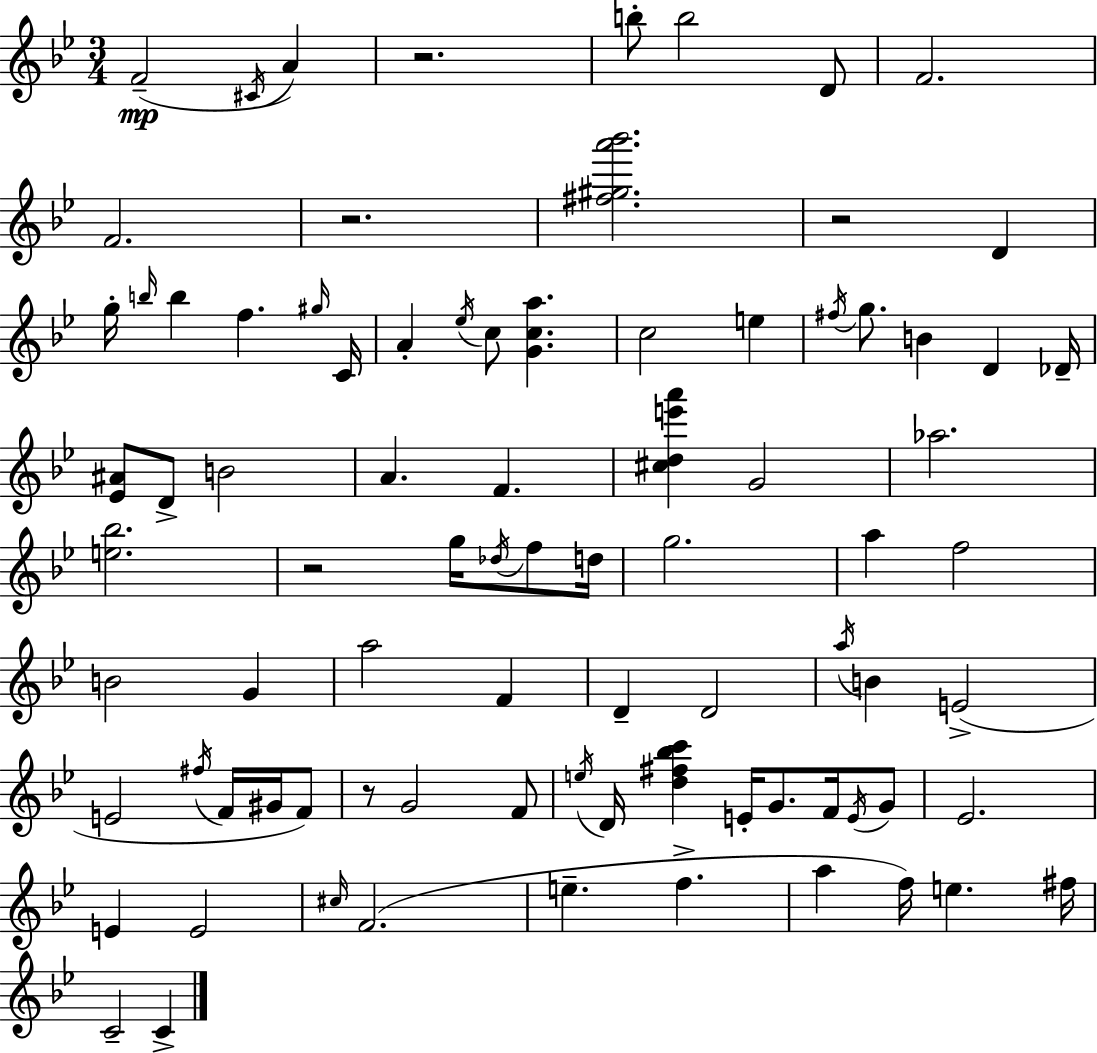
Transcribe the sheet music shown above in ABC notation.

X:1
T:
M:3/4
L:1/8
K:Gm
(!mp!!tenuto!F4 {/^C/2} A2) | z6 | .=b =b4 D | F6 |
F6 | z6 | [^f^ga'b']6 | z4 D2 |
.g/2 {=b/2} =b2 f3 {^g/2} C/2 | .A2 {/e/2} c [Gca]3 | c4 =e2 | {/^f/2} g3/2 =B2 D2 !tenuto!_D/2 |
[E^A] !accent!D =B4 | A3 F3 | [^cd=e'a']2 G4 | _a6 |
[=eb]6 | z4 g/2 {/_d/2} f =d/2 | g6 | a2 f4 |
=B4 G2 | a4 F2 | !tenuto!D2 D4 | {/a/2} =B2 (!accent!=E4 |
=E4 {/^f/2} =F/2 ^G/2 =F) | z G4 F | {/=e/2} D/2 [d^fbc']2 .=E/2 G3/2 =F/2 {/=E/2} G | E6 |
=E2 =E4 | {^c/2} (F6 | !tenuto!=e3 !accent!f3 | a2 f/2) =e3 ^f/2 |
!tenuto!C4 !accent!C2 |]